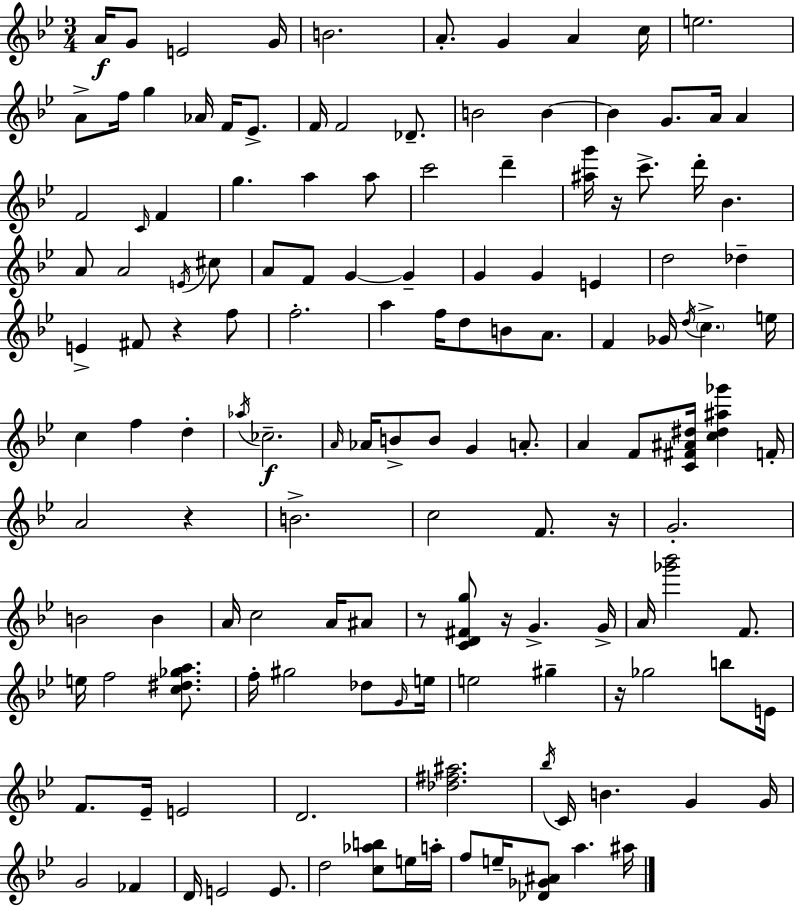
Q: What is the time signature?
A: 3/4